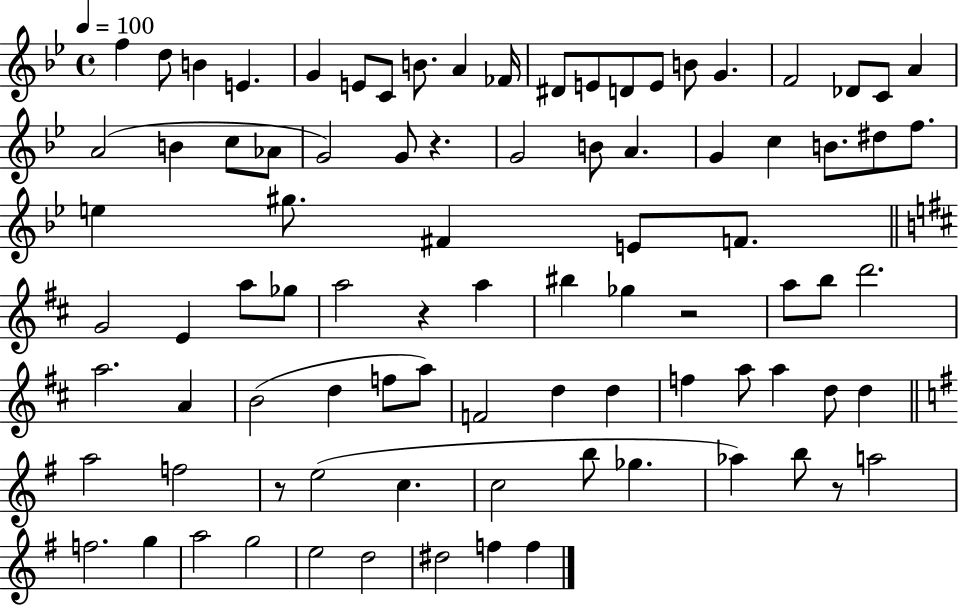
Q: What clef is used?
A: treble